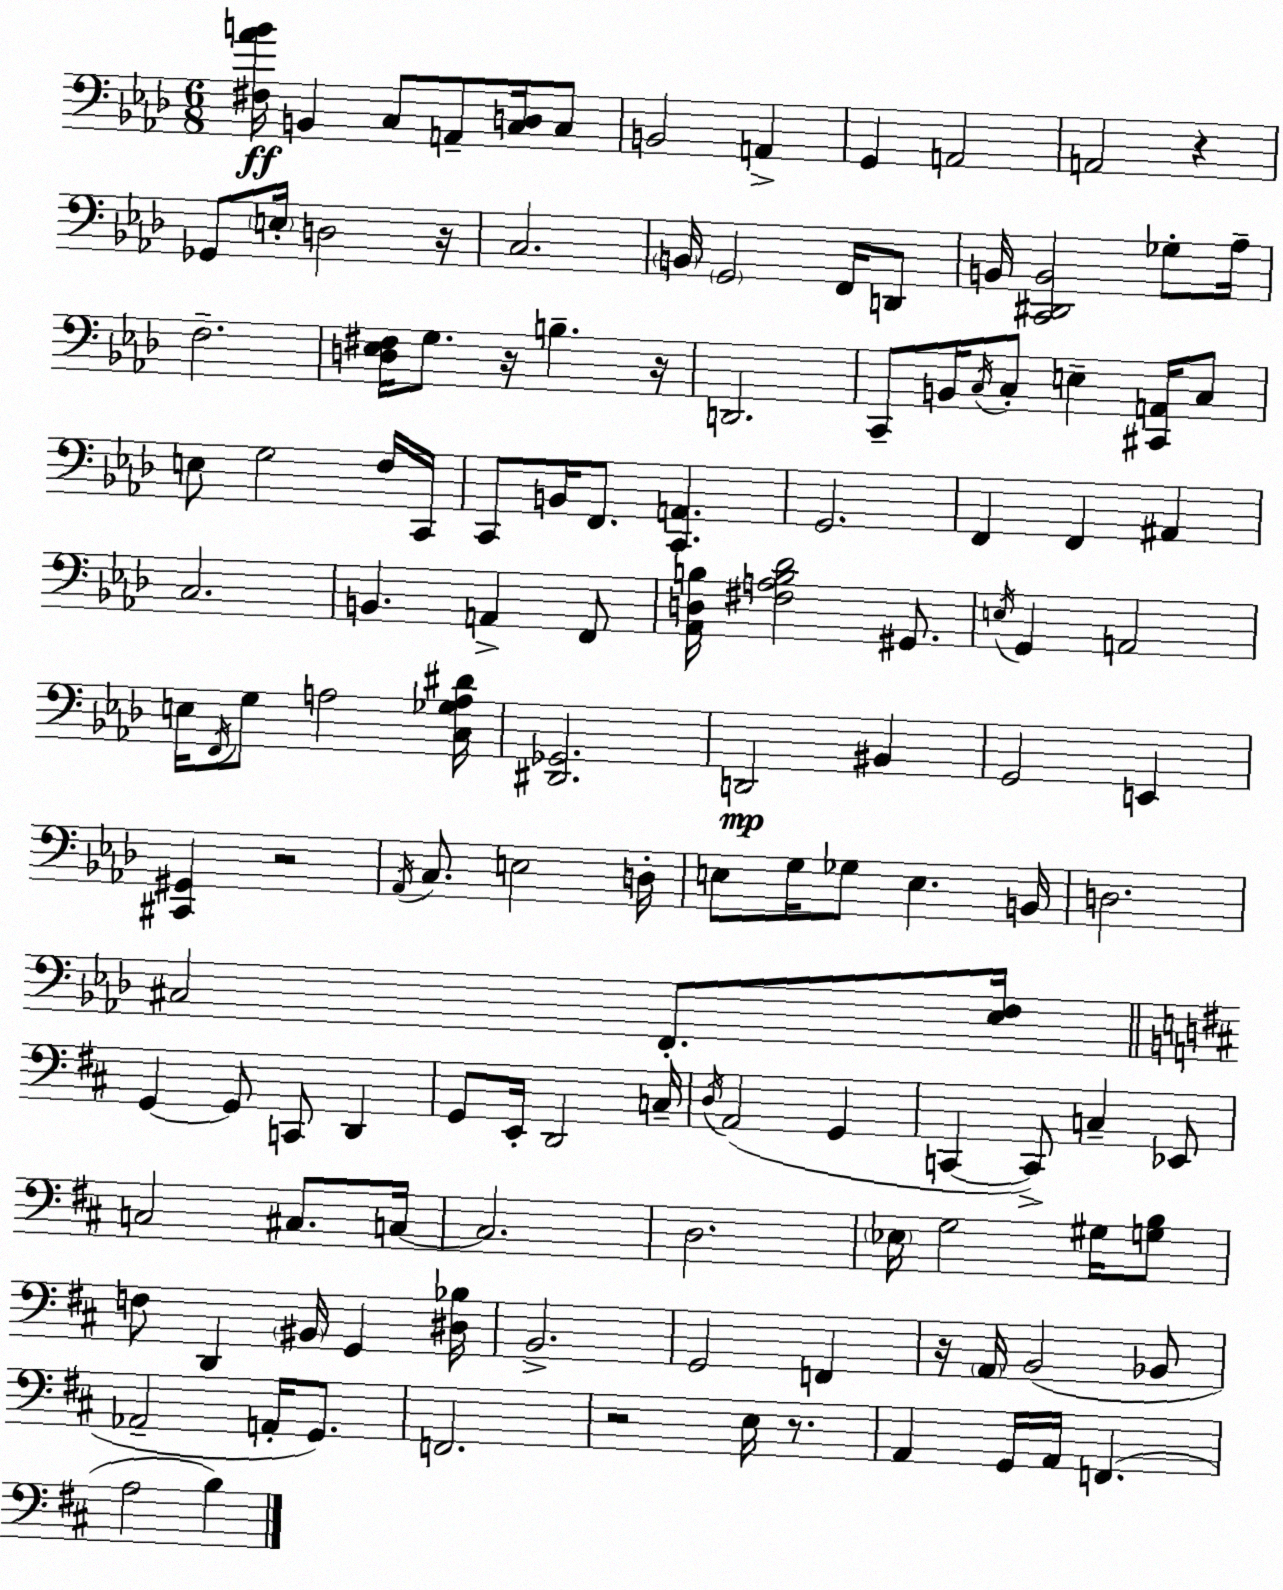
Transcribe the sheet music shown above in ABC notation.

X:1
T:
M:6/8
L:1/8
K:Fm clef=bass
!ff![^F,A=B]/2 =B,,2 C, !tenuto!=A,, [C,=D,]/2 C, | =B,,4 !accent!=A,,2 | G,,2 =A,,4 | =A,,4 z2 |
_G,, .=E,/2 =D,4 z/2 | C,6 | =B,,/2 G,,4 F,,/2 =D,, | =B,,/2 [C,,^D,,=B,,]4 ._G, !tenuto!A,/2 |
!tenuto!F,6 | [=D,E,^F,]/2 G,3/2 z/2 !tenuto!=B,3 z/2 | =D,,6 | !tenuto!C,, =B,,/2 {/C,/2} .C, !tenuto!=E,2 [^C,,=A,,]/2 =C, |
=E, G,4 F,/2 C,,/2 | C,, =B,,/2 F,,3/2 [C,,=A,,]3 | G,,6 | F,,2 F,,2 ^A,,2 |
C,6 | =B,,3 !accent!=A,,2 F,, | [A,,=D,=B,]/2 [^F,=A,=B,_D]4 ^G,,3/2 | {/=E,/2} G,,2 =A,,4 |
=E,/2 {/F,,/2} G, =A,4 [C,_G,=A,^D]/2 | [^D,,_G,,]6 | !mp!=D,,4 ^B,,2 | G,,4 =E,,2 |
[^C,,^G,,]2 z4 | {/A,,/2} C,3/2 =E,4 .=D,/2 | =E, G,/2 _G, =E,3 =B,,/2 | =D,6 |
^C,4 .F,,3/2 [E,F,]/2 ||
K:Bm clef=bass
G,,2- G,, =C,, D,,2 | G,, .E,,/2 D,,4 !tenuto!=C,/2 | {/D,/2} (A,,4 G,,2 | =C,,2- !accent!=C,,) !tenuto!=C,2 _E,, |
=C,4 ^C,3/2 =C,/2- | =C,6 | D,6 | _E,/2 G,4 ^G,/2 [=G,B,] |
=F, D,,2 ^B,,/2 G,,2 [^D,_B,]/2 | !accent!B,,6 | G,,4 =F,,2 | z/2 A,,/2 (B,,4 _B,, |
!tenuto!_A,,4 .=A,,/2 G,,3/2) | =F,,6 | z4 E,/2 z3/2 | A,,2 G,,/2 A,,/2 (=F,,3 |
A,4 B,2) |]